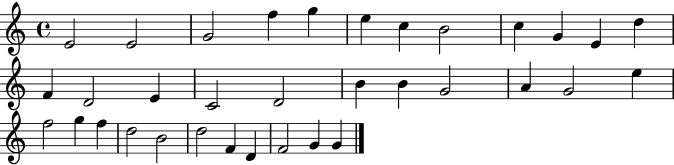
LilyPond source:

{
  \clef treble
  \time 4/4
  \defaultTimeSignature
  \key c \major
  e'2 e'2 | g'2 f''4 g''4 | e''4 c''4 b'2 | c''4 g'4 e'4 d''4 | \break f'4 d'2 e'4 | c'2 d'2 | b'4 b'4 g'2 | a'4 g'2 e''4 | \break f''2 g''4 f''4 | d''2 b'2 | d''2 f'4 d'4 | f'2 g'4 g'4 | \break \bar "|."
}